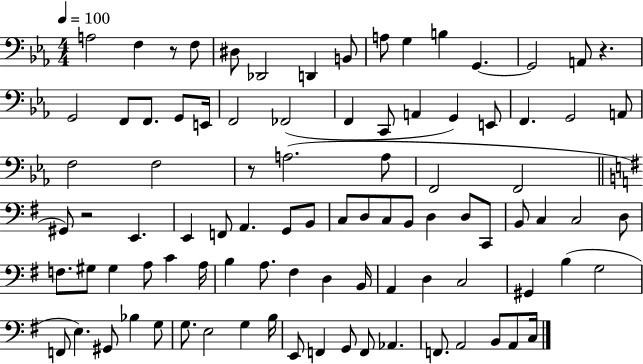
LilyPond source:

{
  \clef bass
  \numericTimeSignature
  \time 4/4
  \key ees \major
  \tempo 4 = 100
  a2 f4 r8 f8 | dis8 des,2 d,4 b,8 | a8 g4 b4 g,4.~ | g,2 a,8 r4. | \break g,2 f,8 f,8. g,8 e,16 | f,2 fes,2( | f,4 c,8 a,4 g,4) e,8 | f,4. g,2 a,8 | \break f2 f2 | r8 a2.( a8 | f,2 f,2 | \bar "||" \break \key e \minor gis,8) r2 e,4. | e,4 f,8 a,4. g,8 b,8 | c8 d8 c8 b,8 d4 d8 c,8 | b,8 c4 c2 d8 | \break f8. gis8 gis4 a8 c'4 a16 | b4 a8. fis4 d4 b,16 | a,4 d4 c2 | gis,4 b4( g2 | \break f,8 e4.) gis,8 bes4 g8 | g8. e2 g4 b16 | e,8 f,4 g,8 f,8 aes,4. | f,8. a,2 b,8 a,8 c16 | \break \bar "|."
}